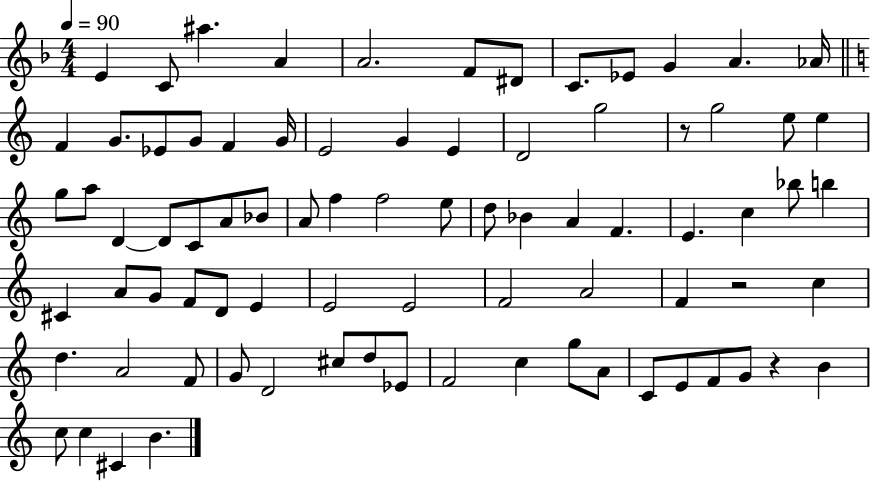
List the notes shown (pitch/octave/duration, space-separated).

E4/q C4/e A#5/q. A4/q A4/h. F4/e D#4/e C4/e. Eb4/e G4/q A4/q. Ab4/s F4/q G4/e. Eb4/e G4/e F4/q G4/s E4/h G4/q E4/q D4/h G5/h R/e G5/h E5/e E5/q G5/e A5/e D4/q D4/e C4/e A4/e Bb4/e A4/e F5/q F5/h E5/e D5/e Bb4/q A4/q F4/q. E4/q. C5/q Bb5/e B5/q C#4/q A4/e G4/e F4/e D4/e E4/q E4/h E4/h F4/h A4/h F4/q R/h C5/q D5/q. A4/h F4/e G4/e D4/h C#5/e D5/e Eb4/e F4/h C5/q G5/e A4/e C4/e E4/e F4/e G4/e R/q B4/q C5/e C5/q C#4/q B4/q.